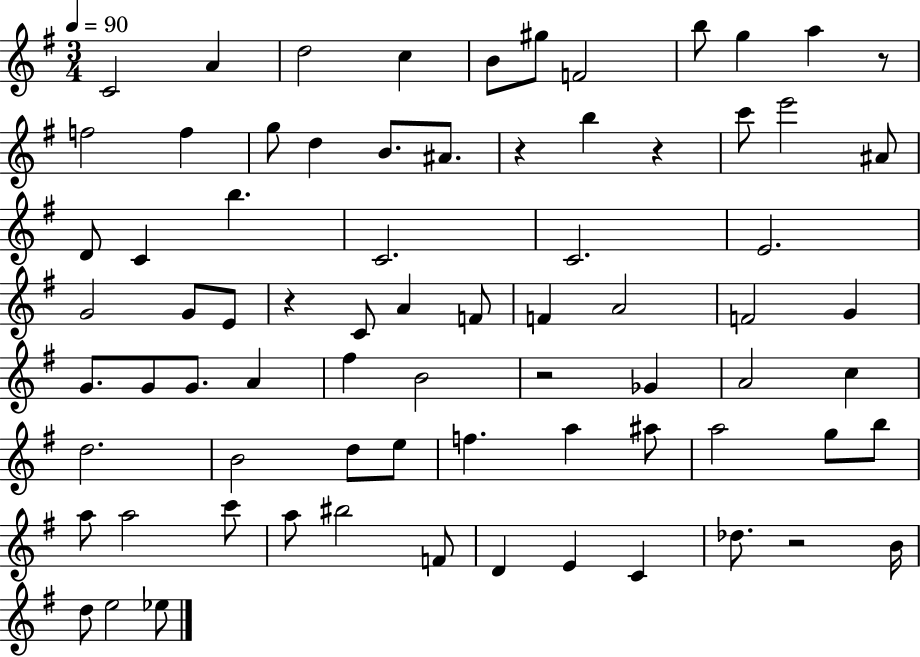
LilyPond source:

{
  \clef treble
  \numericTimeSignature
  \time 3/4
  \key g \major
  \tempo 4 = 90
  c'2 a'4 | d''2 c''4 | b'8 gis''8 f'2 | b''8 g''4 a''4 r8 | \break f''2 f''4 | g''8 d''4 b'8. ais'8. | r4 b''4 r4 | c'''8 e'''2 ais'8 | \break d'8 c'4 b''4. | c'2. | c'2. | e'2. | \break g'2 g'8 e'8 | r4 c'8 a'4 f'8 | f'4 a'2 | f'2 g'4 | \break g'8. g'8 g'8. a'4 | fis''4 b'2 | r2 ges'4 | a'2 c''4 | \break d''2. | b'2 d''8 e''8 | f''4. a''4 ais''8 | a''2 g''8 b''8 | \break a''8 a''2 c'''8 | a''8 bis''2 f'8 | d'4 e'4 c'4 | des''8. r2 b'16 | \break d''8 e''2 ees''8 | \bar "|."
}